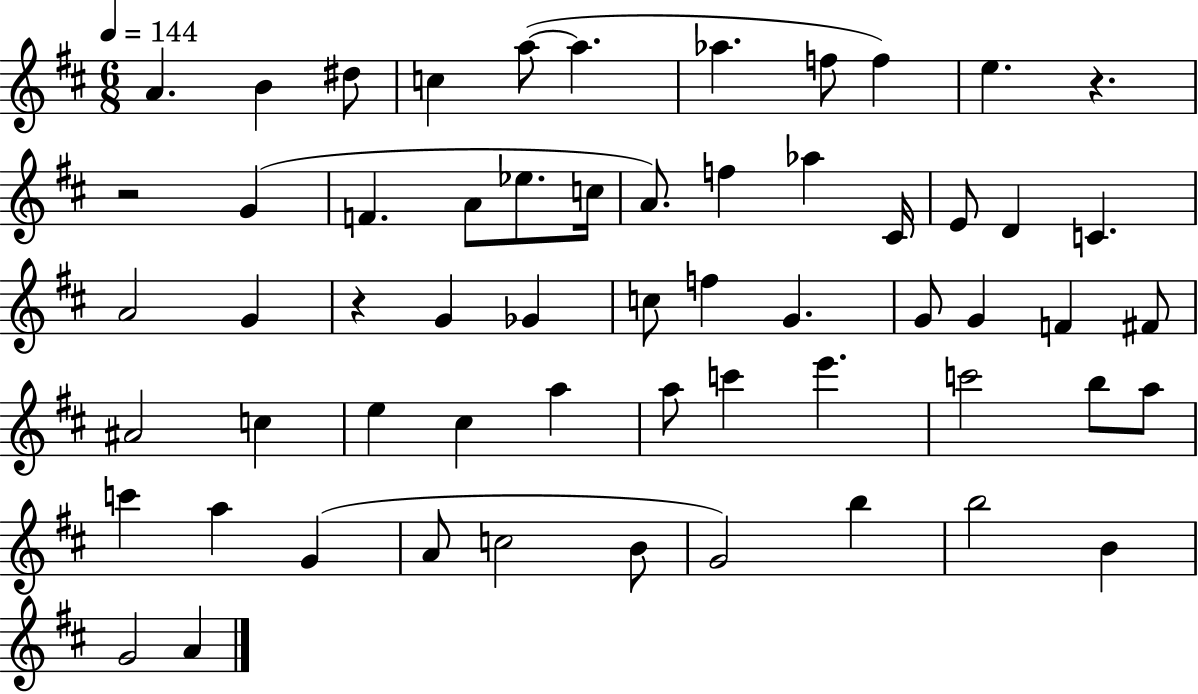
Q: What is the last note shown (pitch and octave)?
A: A4